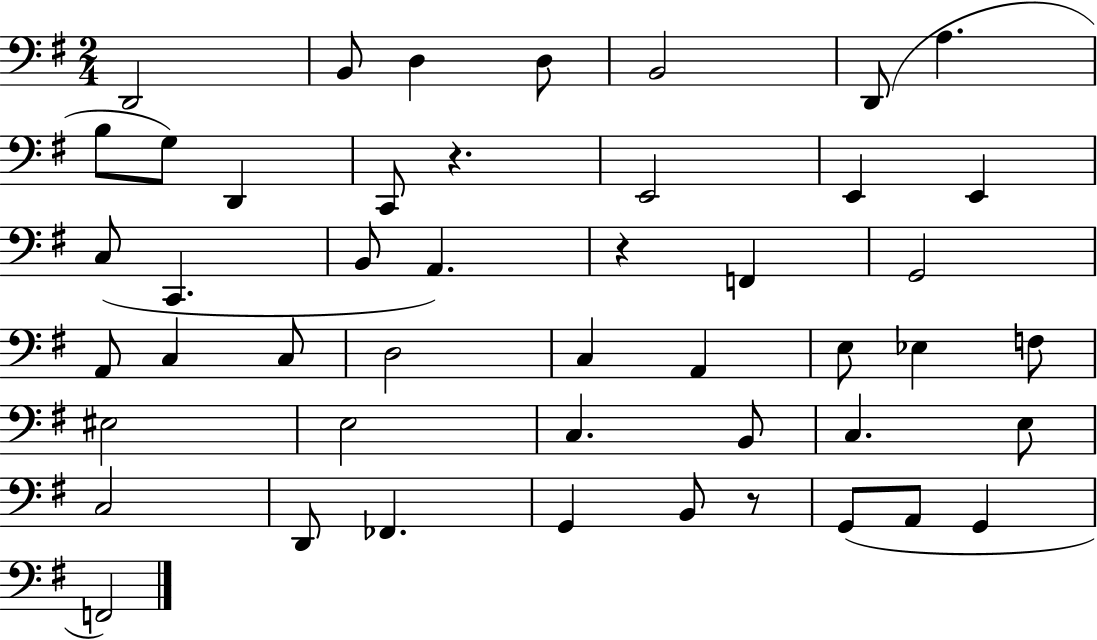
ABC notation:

X:1
T:
M:2/4
L:1/8
K:G clef=bass
D,,4 | B,, D,2 D, | B,,4 | (D,, A,3 |
B, G,) D,,2 | C,, z3 | E,,4 | E,,2 E,,2 |
(C, C,,3 | B,, A,,3) | z2 =F,,2 | G,,4 |
A,, C,2 C, | D,4 | C,2 A,,2 | E, _E,2 =F, |
^E,4 | E,4 | C,3 B,, | C,3 E, |
C,4 | D,, _F,,3 | G,,2 B,, z | (G,, A,, G,,2 |
=F,,4) |]